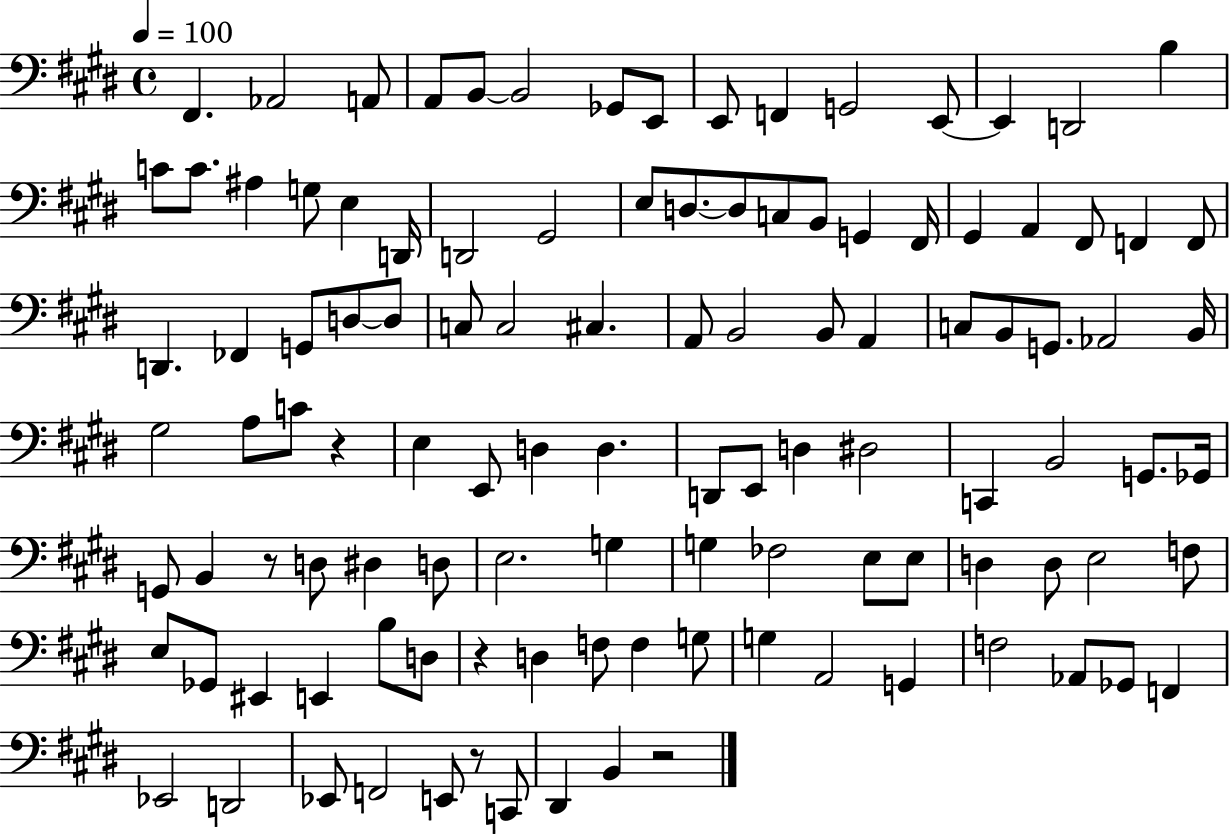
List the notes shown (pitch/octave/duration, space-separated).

F#2/q. Ab2/h A2/e A2/e B2/e B2/h Gb2/e E2/e E2/e F2/q G2/h E2/e E2/q D2/h B3/q C4/e C4/e. A#3/q G3/e E3/q D2/s D2/h G#2/h E3/e D3/e. D3/e C3/e B2/e G2/q F#2/s G#2/q A2/q F#2/e F2/q F2/e D2/q. Fb2/q G2/e D3/e D3/e C3/e C3/h C#3/q. A2/e B2/h B2/e A2/q C3/e B2/e G2/e. Ab2/h B2/s G#3/h A3/e C4/e R/q E3/q E2/e D3/q D3/q. D2/e E2/e D3/q D#3/h C2/q B2/h G2/e. Gb2/s G2/e B2/q R/e D3/e D#3/q D3/e E3/h. G3/q G3/q Fb3/h E3/e E3/e D3/q D3/e E3/h F3/e E3/e Gb2/e E#2/q E2/q B3/e D3/e R/q D3/q F3/e F3/q G3/e G3/q A2/h G2/q F3/h Ab2/e Gb2/e F2/q Eb2/h D2/h Eb2/e F2/h E2/e R/e C2/e D#2/q B2/q R/h